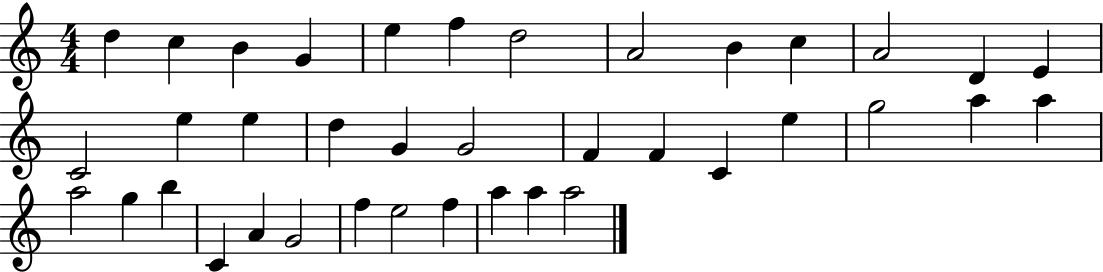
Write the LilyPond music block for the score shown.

{
  \clef treble
  \numericTimeSignature
  \time 4/4
  \key c \major
  d''4 c''4 b'4 g'4 | e''4 f''4 d''2 | a'2 b'4 c''4 | a'2 d'4 e'4 | \break c'2 e''4 e''4 | d''4 g'4 g'2 | f'4 f'4 c'4 e''4 | g''2 a''4 a''4 | \break a''2 g''4 b''4 | c'4 a'4 g'2 | f''4 e''2 f''4 | a''4 a''4 a''2 | \break \bar "|."
}